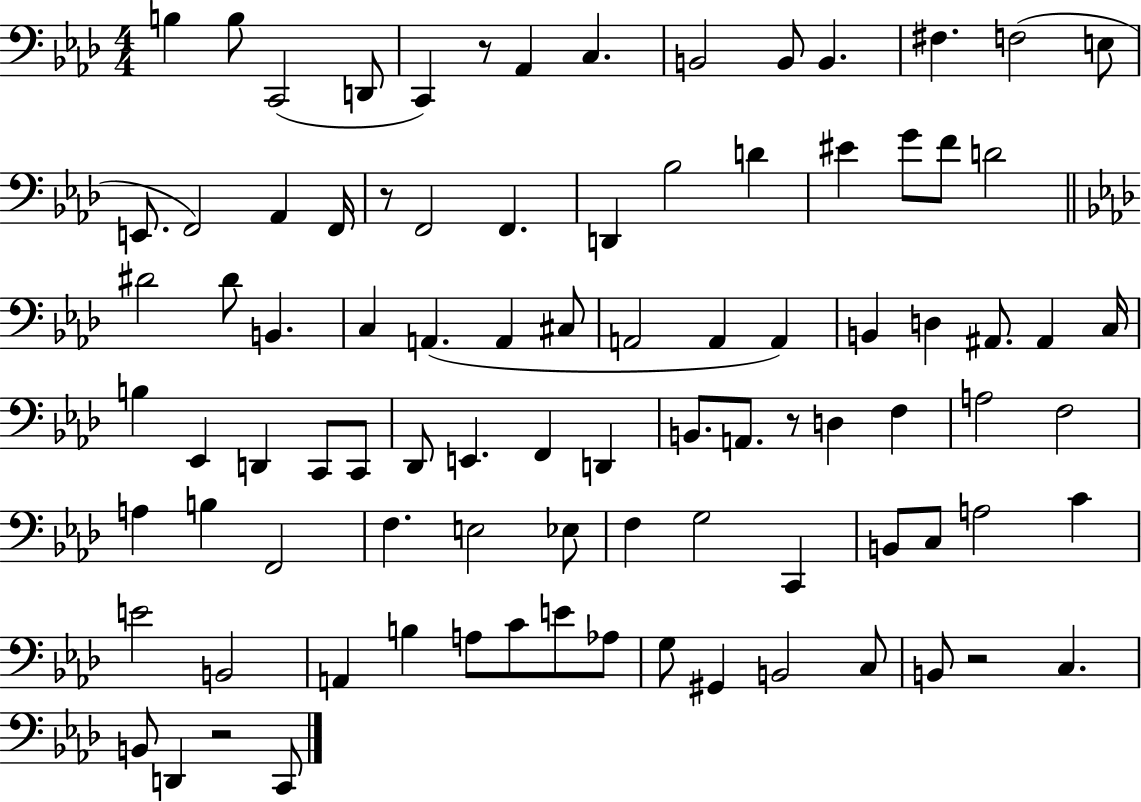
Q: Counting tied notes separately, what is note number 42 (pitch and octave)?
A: B3